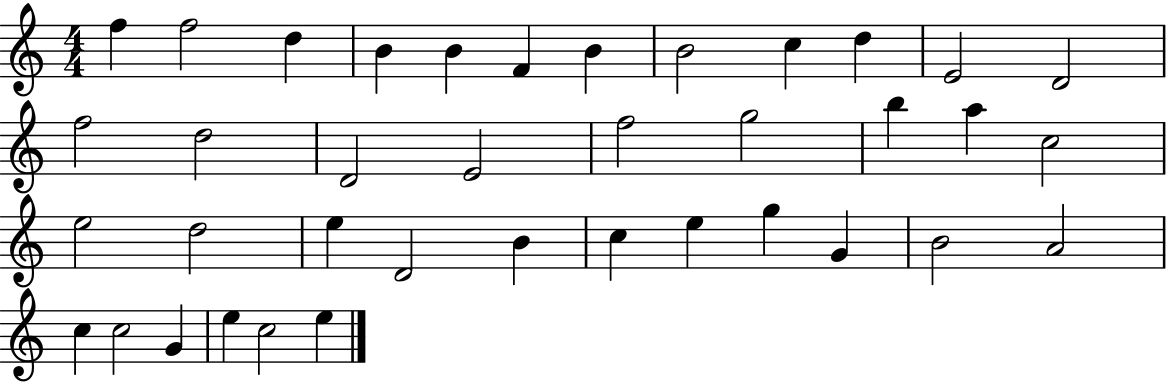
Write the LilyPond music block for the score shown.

{
  \clef treble
  \numericTimeSignature
  \time 4/4
  \key c \major
  f''4 f''2 d''4 | b'4 b'4 f'4 b'4 | b'2 c''4 d''4 | e'2 d'2 | \break f''2 d''2 | d'2 e'2 | f''2 g''2 | b''4 a''4 c''2 | \break e''2 d''2 | e''4 d'2 b'4 | c''4 e''4 g''4 g'4 | b'2 a'2 | \break c''4 c''2 g'4 | e''4 c''2 e''4 | \bar "|."
}